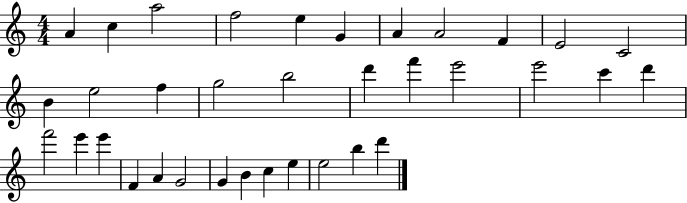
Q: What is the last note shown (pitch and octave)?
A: D6